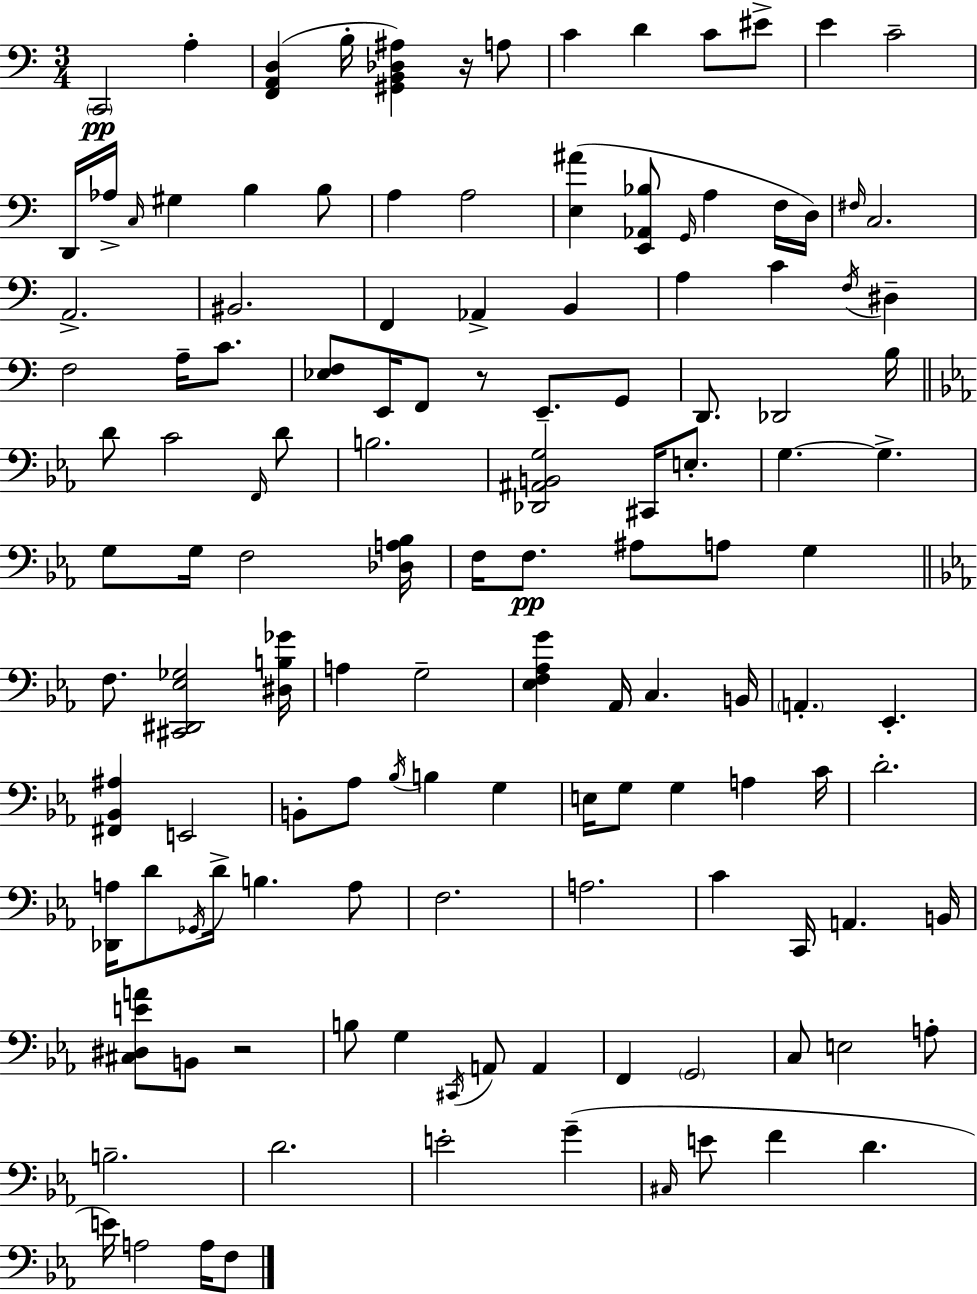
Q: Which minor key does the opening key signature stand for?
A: A minor